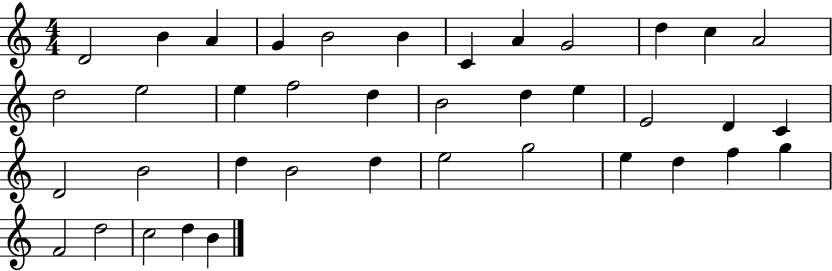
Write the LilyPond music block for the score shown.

{
  \clef treble
  \numericTimeSignature
  \time 4/4
  \key c \major
  d'2 b'4 a'4 | g'4 b'2 b'4 | c'4 a'4 g'2 | d''4 c''4 a'2 | \break d''2 e''2 | e''4 f''2 d''4 | b'2 d''4 e''4 | e'2 d'4 c'4 | \break d'2 b'2 | d''4 b'2 d''4 | e''2 g''2 | e''4 d''4 f''4 g''4 | \break f'2 d''2 | c''2 d''4 b'4 | \bar "|."
}